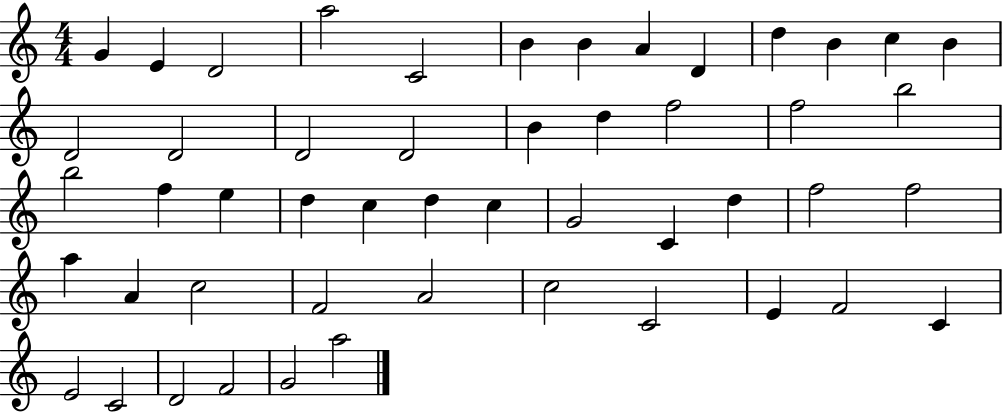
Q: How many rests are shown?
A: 0